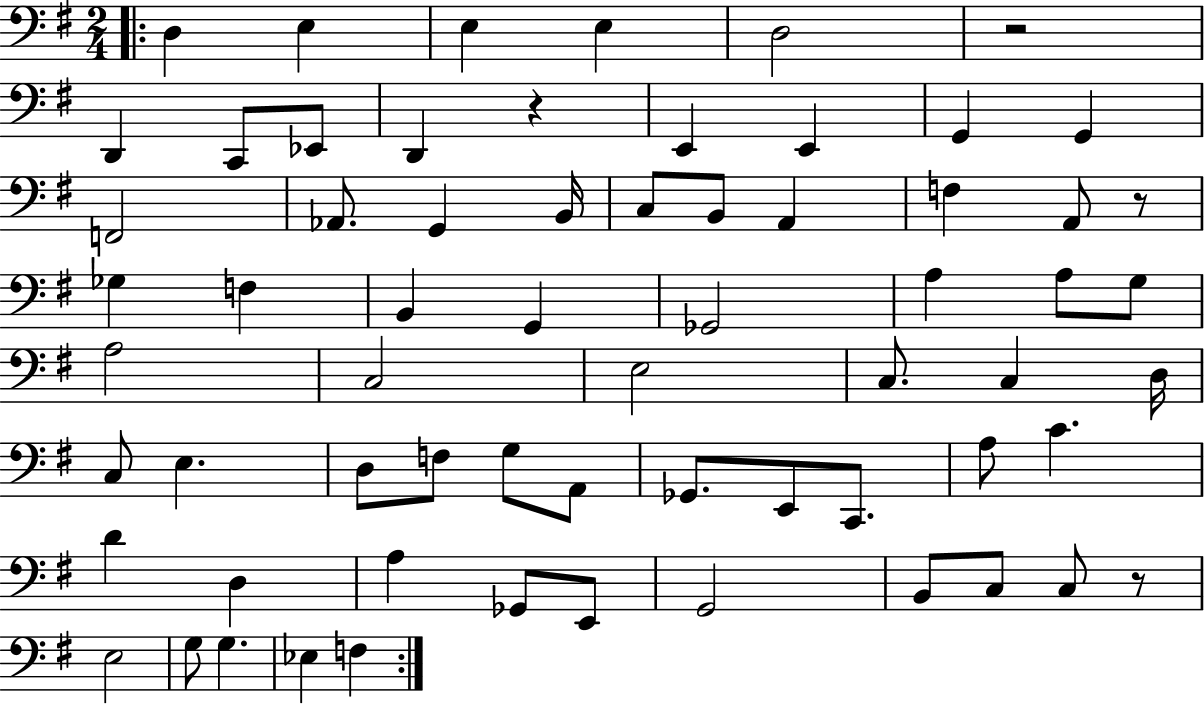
X:1
T:
M:2/4
L:1/8
K:G clef=bass
|: D,2 E,2 | E,2 E,2 | D,4 | z4 |
D,,2 C,, _E,, | D,,2 z2 | E,,2 E,,2 | G,,2 G,,2 |
=F,,4 | _A,,3/2 G,,2 B,,/2 | C, B,, A,,2 | =F,2 A,, z |
_G,2 =F,2 | B,,2 G,,2 | _G,,4 | A,2 A, G, |
A,4 | C,4 | E,4 | C,3/2 C,2 D,/2 |
C, E,3 | D, =F, G, A,, | _G,,3/2 E,, C,,3/2 | A, C3 |
D2 D,2 | A,2 _G,, E,, | G,,4 | B,, C, C, z |
E,4 | G, G,3 | _E,2 =F,2 :|